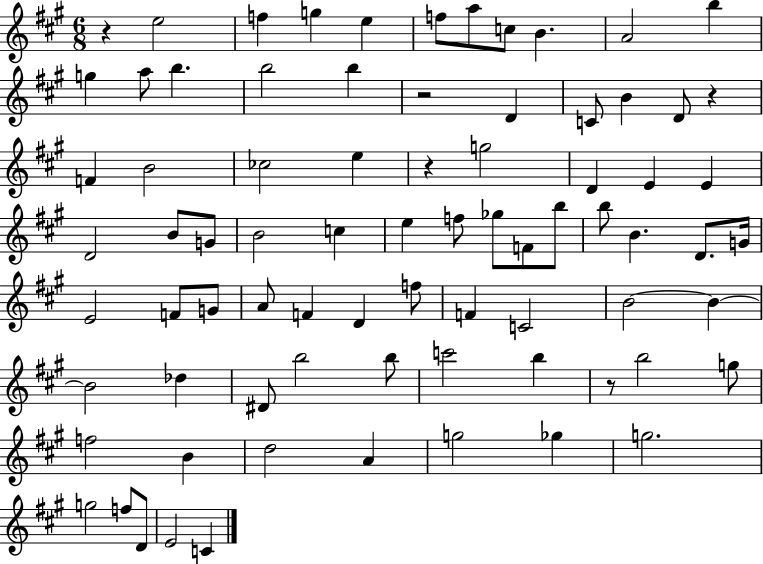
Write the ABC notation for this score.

X:1
T:
M:6/8
L:1/8
K:A
z2 e4 | =f2 =g2 e2 | =f a =c B3 | A4 b2 |
=g2 a b3 | b4 b2 | z4 D2 | =C B2 D z2 |
=F2 B4 | _c4 e2 | z2 =g4 | D2 E2 E2 |
D4 B =G | B4 =c2 | e2 =f _g =F b | b B3 D3/2 =G/2 |
E4 =F =G | A =F2 D2 =f | =F2 =C4 | B4- B2- |
B4 _d2 | ^D b4 b | =c'4 b2 | z b4 =g |
=f4 B2 | d4 A2 | =g4 _g2 | =g6 |
=g4 =f D | E4 =C2 |]